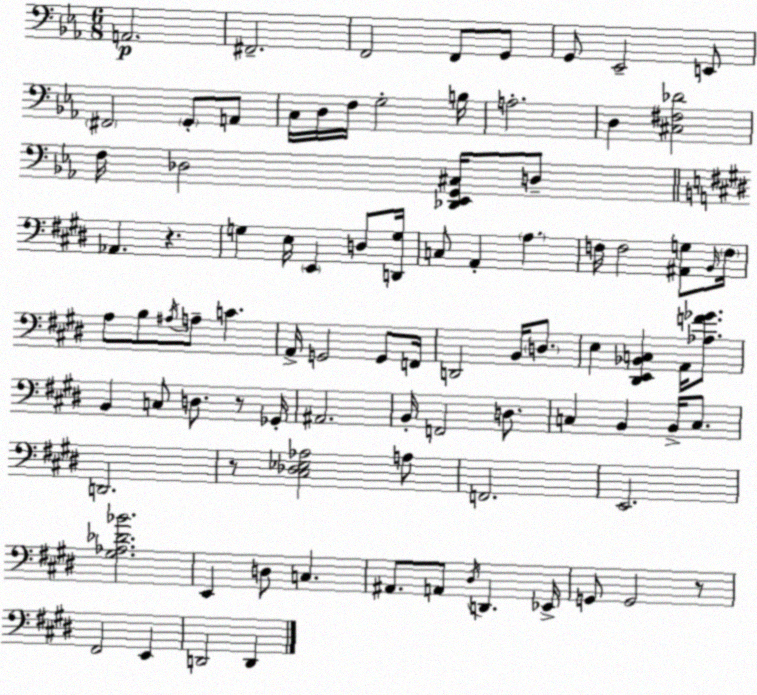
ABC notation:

X:1
T:
M:6/8
L:1/8
K:Eb clef=bass
!p!=A,,6 | !tenuto!^F,,6 | F,,4 F,, G,, | G,, !tenuto!E,,4 =E,, |
^F,,4 .G,, =A,, | C,/2 D,/2 F,/2 .G,4 =B,/2 | .=A,6 | D,2 [^C,^F,_D]4 |
F,/2 _D,4 [_D,,E,,G,,^C,]/2 !tenuto!=D, ||
K:E clef=bass
_A,,3 z3 | =G,2 E,/2 E,,2 =D, [=D,,=G,]/2 | =C, .A,,2 A,3 | =F,/2 =F,4 [^A,,=G,] {B,,/2} =F,/2 |
A, B, {/^A,/2} !tenuto!=A, =C3 | !accent!A,,/2 =G,,4 =G,, =F,,/2 | =D,,4 B,,/2 =D,3/2 | E,2 [D,,E,,_B,,=C,]2 A,,/2 [_A,=F_G]3/2 |
B,,2 =C, =D,3/2 z ._G,,/2 | ^A,,6 | .B,,/2 =F,,4 =D,3/2 | =C,2 B,,2 !accent!B,,/2 =C,3/2 |
=D,,6 | z [C,_D,_E,_A,]4 =A, | =F,,6 | E,,6 |
[G,_A,_D_B]6 | E,,2 =D, =C,3 | ^A,,3/2 =A,, {/D,/2} =D,,3 !accent!_E,,/2 | =G,, =G,,4 z |
F,,4 E,,2 | =D,,4 =D,,2 |]